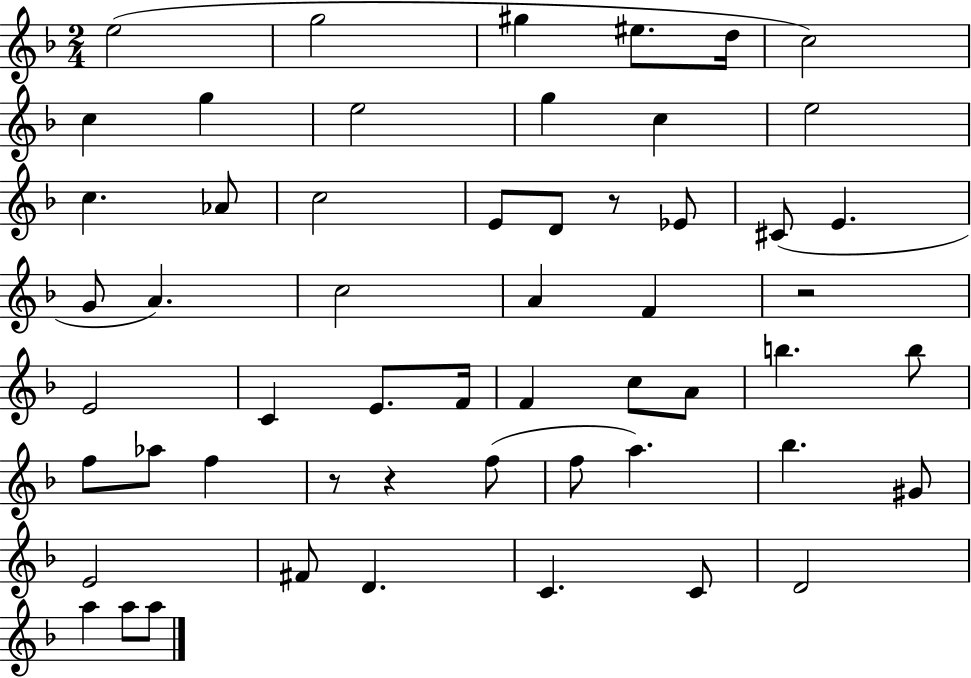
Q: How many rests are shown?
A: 4